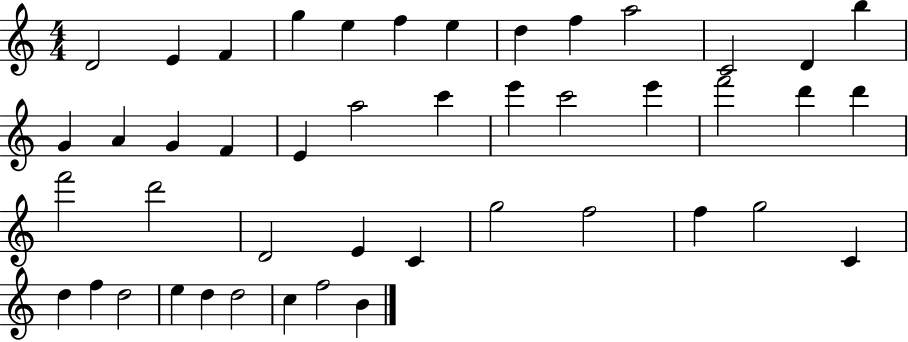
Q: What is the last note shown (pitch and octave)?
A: B4